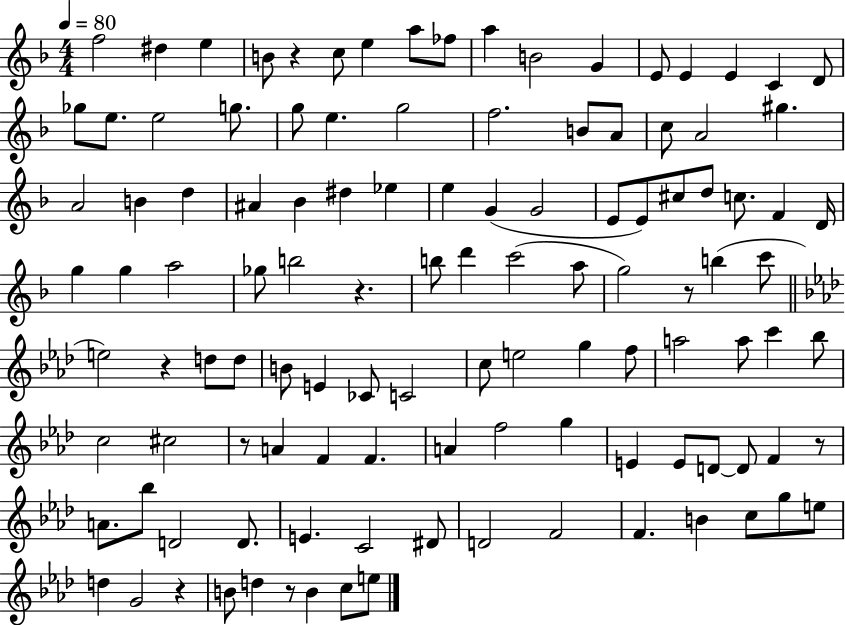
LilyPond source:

{
  \clef treble
  \numericTimeSignature
  \time 4/4
  \key f \major
  \tempo 4 = 80
  f''2 dis''4 e''4 | b'8 r4 c''8 e''4 a''8 fes''8 | a''4 b'2 g'4 | e'8 e'4 e'4 c'4 d'8 | \break ges''8 e''8. e''2 g''8. | g''8 e''4. g''2 | f''2. b'8 a'8 | c''8 a'2 gis''4. | \break a'2 b'4 d''4 | ais'4 bes'4 dis''4 ees''4 | e''4 g'4( g'2 | e'8 e'8) cis''8 d''8 c''8. f'4 d'16 | \break g''4 g''4 a''2 | ges''8 b''2 r4. | b''8 d'''4 c'''2( a''8 | g''2) r8 b''4( c'''8 | \break \bar "||" \break \key aes \major e''2) r4 d''8 d''8 | b'8 e'4 ces'8 c'2 | c''8 e''2 g''4 f''8 | a''2 a''8 c'''4 bes''8 | \break c''2 cis''2 | r8 a'4 f'4 f'4. | a'4 f''2 g''4 | e'4 e'8 d'8~ d'8 f'4 r8 | \break a'8. bes''8 d'2 d'8. | e'4. c'2 dis'8 | d'2 f'2 | f'4. b'4 c''8 g''8 e''8 | \break d''4 g'2 r4 | b'8 d''4 r8 b'4 c''8 e''8 | \bar "|."
}